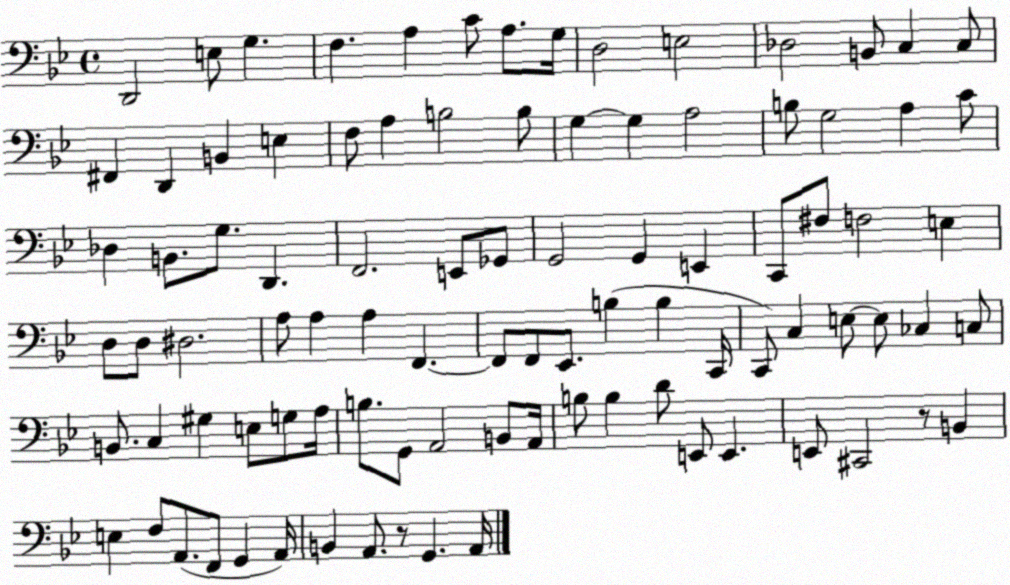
X:1
T:
M:C
L:1/8
K:Bb clef=bass
D,,4 =E, G,3 | F,3 A,2 C A,3/2 G,/2 | D,4 =E,4 | _D,4 =B,, C,2 C, |
^F,,2 D,,2 =B,,2 =E,2 | F, A,2 =B,4 =B, | G,2- G,2 A,4 | =B, G,4 A,2 C |
_D,2 =B,,3/2 G,3/2 =D,,3 | F,,6 =E,, _G,, | G,,4 G,,2 =E,,2 | C,, ^F, =F,4 =E,2 |
D, D, ^D,6 | A, A,2 A,2 F,,3- | F,, F,, E,,3/2 (=B,2 =B,2 C,,/2 | C,,) C,2 =E,- =E, _C,2 =C, |
=B,,3/2 C,2 ^G,2 =E, =G, A,/2 | =B,3/2 G,, A,,4 =B,, A,,/2 | =B, =B,2 D =E,, =E,,3 | =E,, ^C,,4 z =B,,2 |
=E,2 F, (A,,3/2 F,, G,,2 A,,/2) | =B,,2 A,,3/2 z G,,3 A,,/2 |]